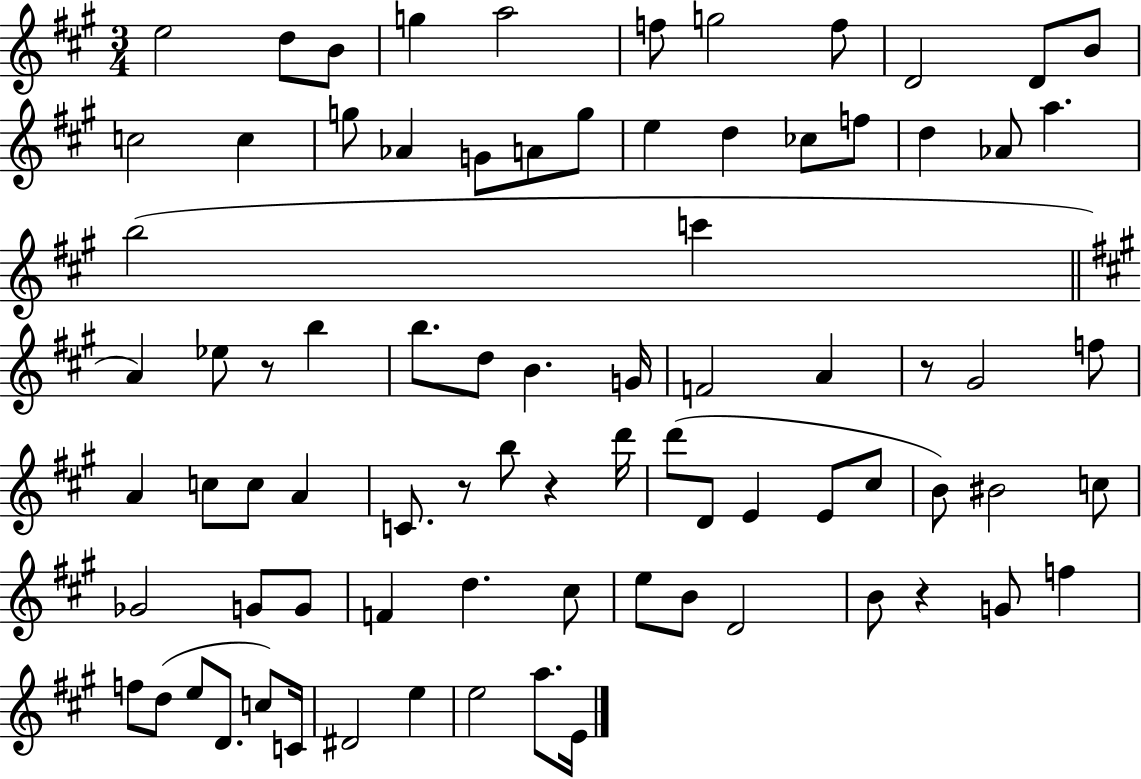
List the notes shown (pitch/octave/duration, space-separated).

E5/h D5/e B4/e G5/q A5/h F5/e G5/h F5/e D4/h D4/e B4/e C5/h C5/q G5/e Ab4/q G4/e A4/e G5/e E5/q D5/q Cb5/e F5/e D5/q Ab4/e A5/q. B5/h C6/q A4/q Eb5/e R/e B5/q B5/e. D5/e B4/q. G4/s F4/h A4/q R/e G#4/h F5/e A4/q C5/e C5/e A4/q C4/e. R/e B5/e R/q D6/s D6/e D4/e E4/q E4/e C#5/e B4/e B#4/h C5/e Gb4/h G4/e G4/e F4/q D5/q. C#5/e E5/e B4/e D4/h B4/e R/q G4/e F5/q F5/e D5/e E5/e D4/e. C5/e C4/s D#4/h E5/q E5/h A5/e. E4/s